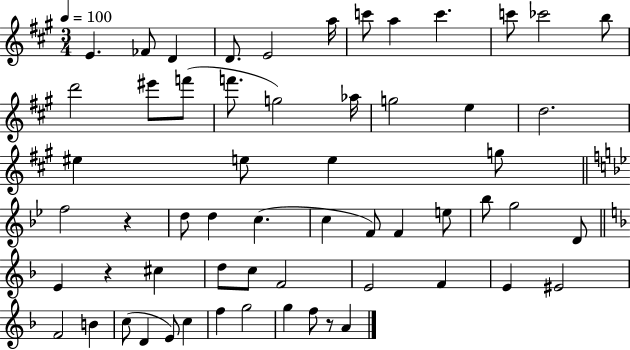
X:1
T:
M:3/4
L:1/8
Q:1/4=100
K:A
E3 _F D2 | D3/2 E4 a/2 | =c' a2 =c'3 | =c' _c'4 b |
d'4 ^e' (=f' | =f'3/2 =g4) _a/2 | =g4 e2 | d6 |
^e2 =e =e2 =g ||
K:Gm
f4 z2 | d d2 (c3 | c2 F) F2 =e | b g4 D ||
K:F
E2 z2 ^c2 | d c F4 | E4 F2 | E2 ^E4 |
F4 =B2 | (c D2 E) c2 | f2 g4 | g2 f z A2 |]